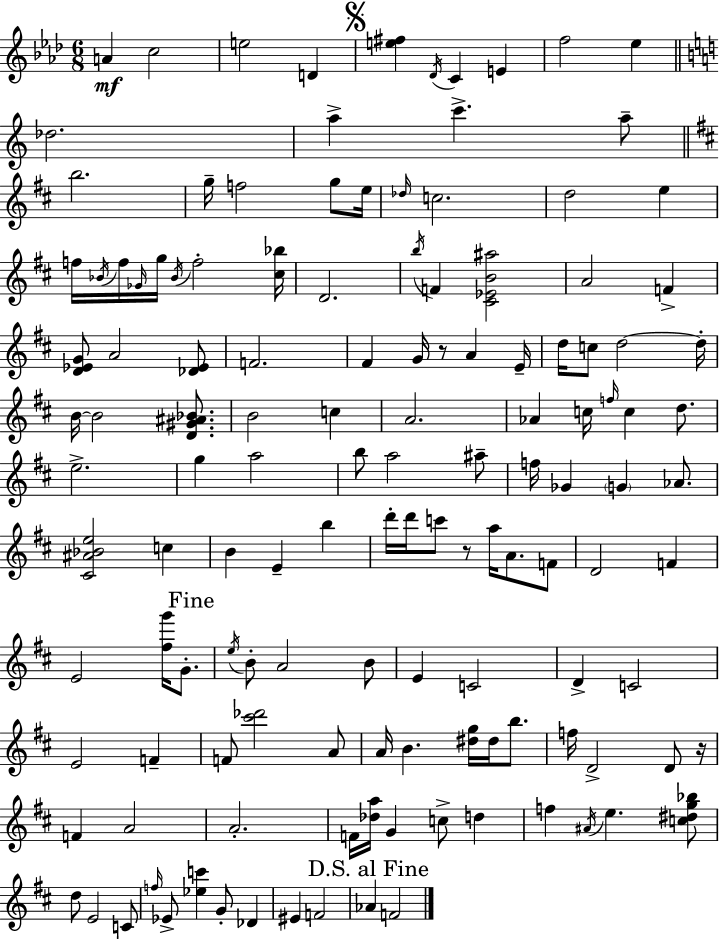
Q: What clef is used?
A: treble